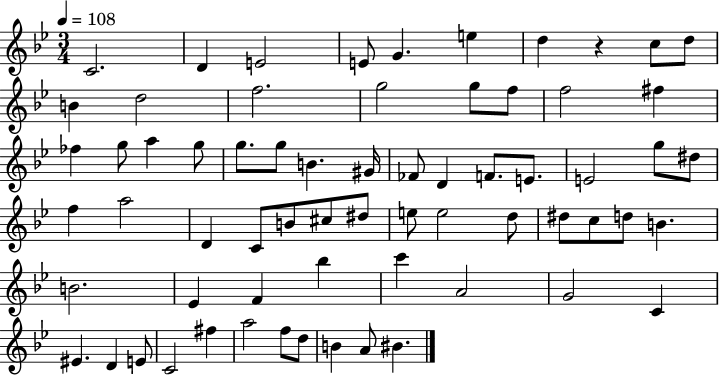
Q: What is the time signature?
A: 3/4